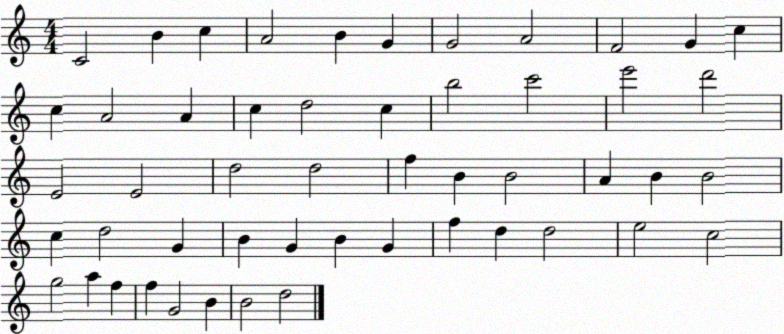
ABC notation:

X:1
T:
M:4/4
L:1/8
K:C
C4 B2 c2 | A4 B2 G2 | G4 A4 | F4 G2 c2 |
c2 A4 A2 | c2 d4 c2 | b4 c'4 | e'4 d'4 |
E4 E4 | d4 d4 | f2 B2 B4 | A2 B2 B4 |
c2 d4 G2 | B2 G2 B2 G2 | f2 d2 d4 | e4 c4 |
g4 a2 f2 | f2 G4 B2 | B4 d4 |]